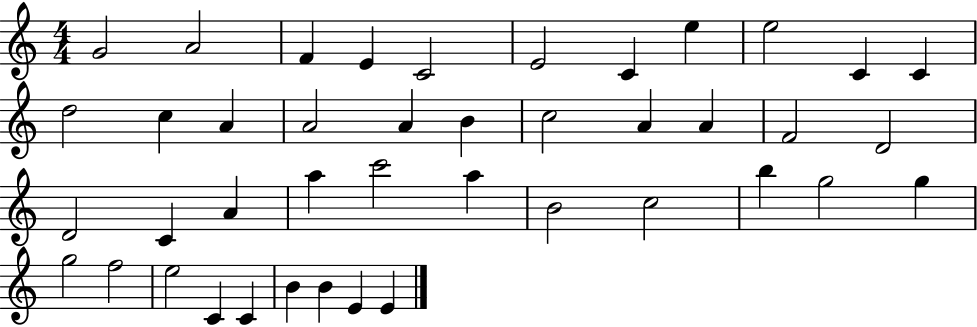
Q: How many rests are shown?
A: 0